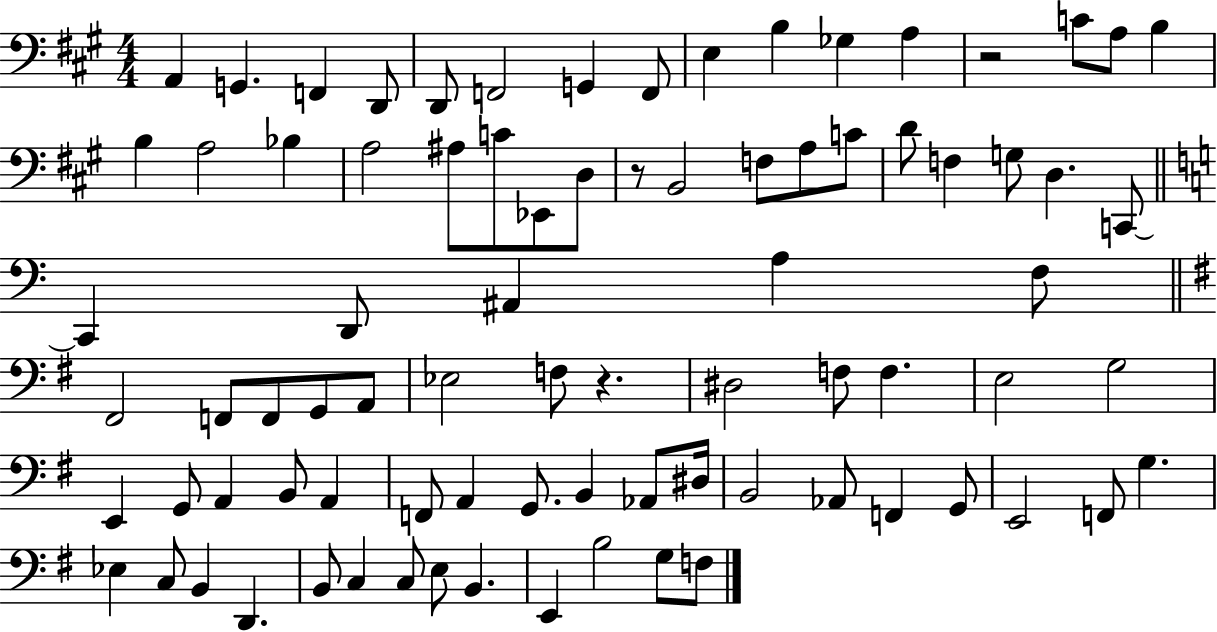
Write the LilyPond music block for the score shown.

{
  \clef bass
  \numericTimeSignature
  \time 4/4
  \key a \major
  a,4 g,4. f,4 d,8 | d,8 f,2 g,4 f,8 | e4 b4 ges4 a4 | r2 c'8 a8 b4 | \break b4 a2 bes4 | a2 ais8 c'8 ees,8 d8 | r8 b,2 f8 a8 c'8 | d'8 f4 g8 d4. c,8~ | \break \bar "||" \break \key a \minor c,4 d,8 ais,4 a4 f8 | \bar "||" \break \key e \minor fis,2 f,8 f,8 g,8 a,8 | ees2 f8 r4. | dis2 f8 f4. | e2 g2 | \break e,4 g,8 a,4 b,8 a,4 | f,8 a,4 g,8. b,4 aes,8 dis16 | b,2 aes,8 f,4 g,8 | e,2 f,8 g4. | \break ees4 c8 b,4 d,4. | b,8 c4 c8 e8 b,4. | e,4 b2 g8 f8 | \bar "|."
}